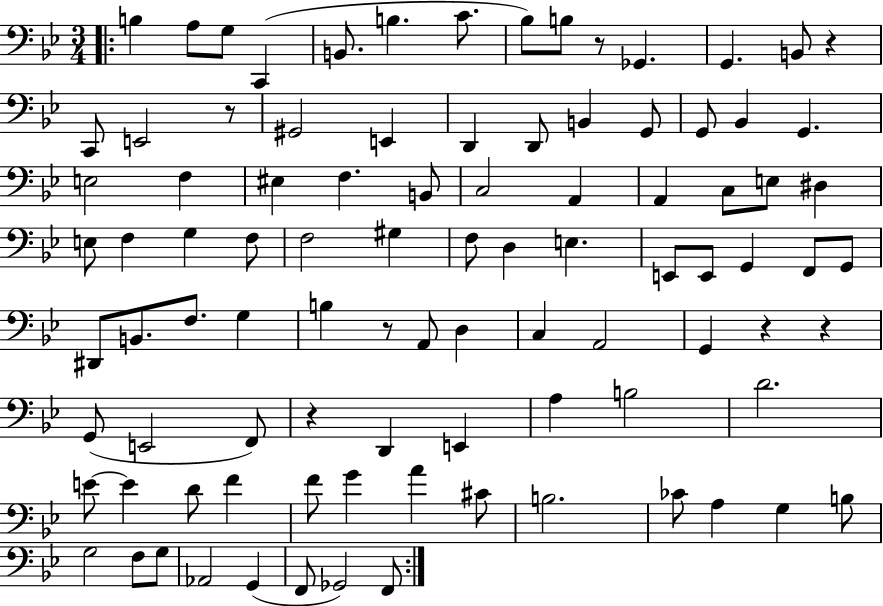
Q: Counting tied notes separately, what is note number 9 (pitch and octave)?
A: B3